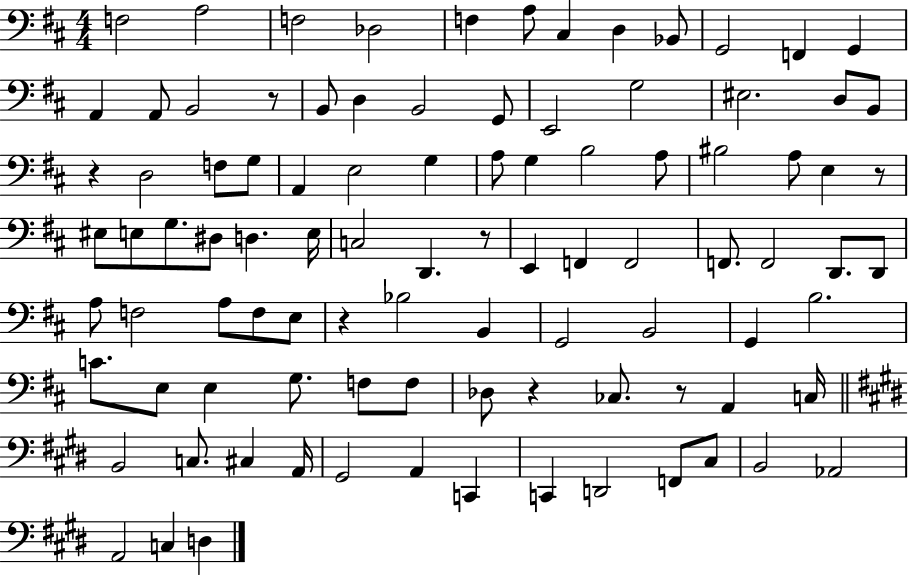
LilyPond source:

{
  \clef bass
  \numericTimeSignature
  \time 4/4
  \key d \major
  f2 a2 | f2 des2 | f4 a8 cis4 d4 bes,8 | g,2 f,4 g,4 | \break a,4 a,8 b,2 r8 | b,8 d4 b,2 g,8 | e,2 g2 | eis2. d8 b,8 | \break r4 d2 f8 g8 | a,4 e2 g4 | a8 g4 b2 a8 | bis2 a8 e4 r8 | \break eis8 e8 g8. dis8 d4. e16 | c2 d,4. r8 | e,4 f,4 f,2 | f,8. f,2 d,8. d,8 | \break a8 f2 a8 f8 e8 | r4 bes2 b,4 | g,2 b,2 | g,4 b2. | \break c'8. e8 e4 g8. f8 f8 | des8 r4 ces8. r8 a,4 c16 | \bar "||" \break \key e \major b,2 c8. cis4 a,16 | gis,2 a,4 c,4 | c,4 d,2 f,8 cis8 | b,2 aes,2 | \break a,2 c4 d4 | \bar "|."
}